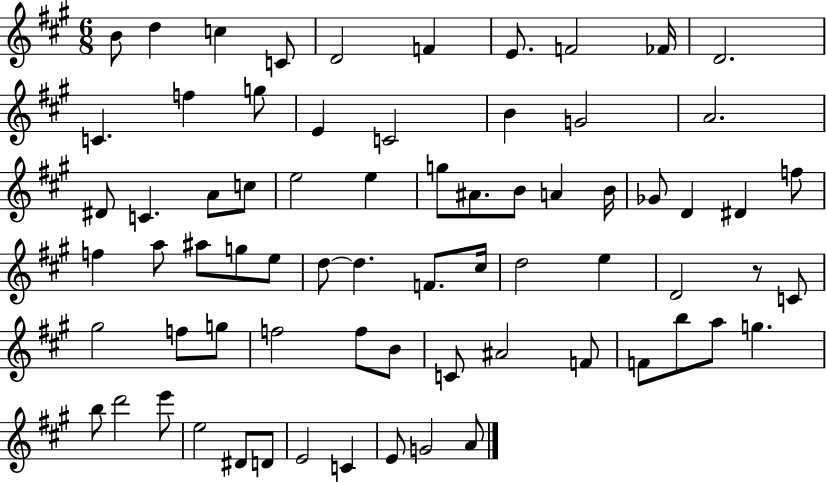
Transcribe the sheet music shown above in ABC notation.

X:1
T:
M:6/8
L:1/8
K:A
B d2 =c2 =C | D4 =F2 | E3/2 =F4 _F/2 | D6 |
=C3 =f2 =g | E2 =C4 | B2 =G4 | A6 |
^D =C3 A =c | e4 e2 | =g ^A3/2 B =A2 B/2 | _G D2 ^D2 =f |
=f2 a ^a =g e | d- d3 =F3/2 c/2 | d4 e2 | D4 z =C |
g4 =f =g | =f4 =f B | =C ^A4 =F | =F b a =g3 |
b d'4 e' | e4 ^D =D | E4 =C2 | E =G4 A |]